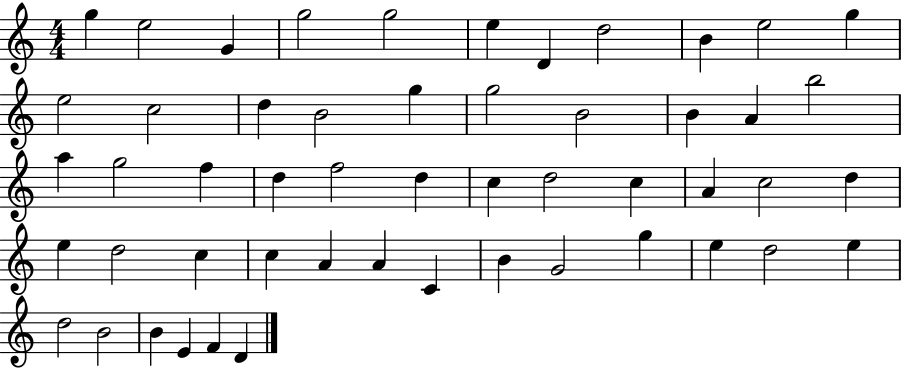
{
  \clef treble
  \numericTimeSignature
  \time 4/4
  \key c \major
  g''4 e''2 g'4 | g''2 g''2 | e''4 d'4 d''2 | b'4 e''2 g''4 | \break e''2 c''2 | d''4 b'2 g''4 | g''2 b'2 | b'4 a'4 b''2 | \break a''4 g''2 f''4 | d''4 f''2 d''4 | c''4 d''2 c''4 | a'4 c''2 d''4 | \break e''4 d''2 c''4 | c''4 a'4 a'4 c'4 | b'4 g'2 g''4 | e''4 d''2 e''4 | \break d''2 b'2 | b'4 e'4 f'4 d'4 | \bar "|."
}